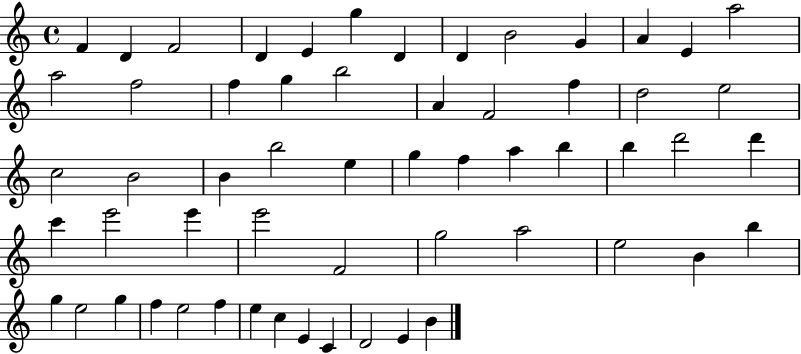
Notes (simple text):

F4/q D4/q F4/h D4/q E4/q G5/q D4/q D4/q B4/h G4/q A4/q E4/q A5/h A5/h F5/h F5/q G5/q B5/h A4/q F4/h F5/q D5/h E5/h C5/h B4/h B4/q B5/h E5/q G5/q F5/q A5/q B5/q B5/q D6/h D6/q C6/q E6/h E6/q E6/h F4/h G5/h A5/h E5/h B4/q B5/q G5/q E5/h G5/q F5/q E5/h F5/q E5/q C5/q E4/q C4/q D4/h E4/q B4/q